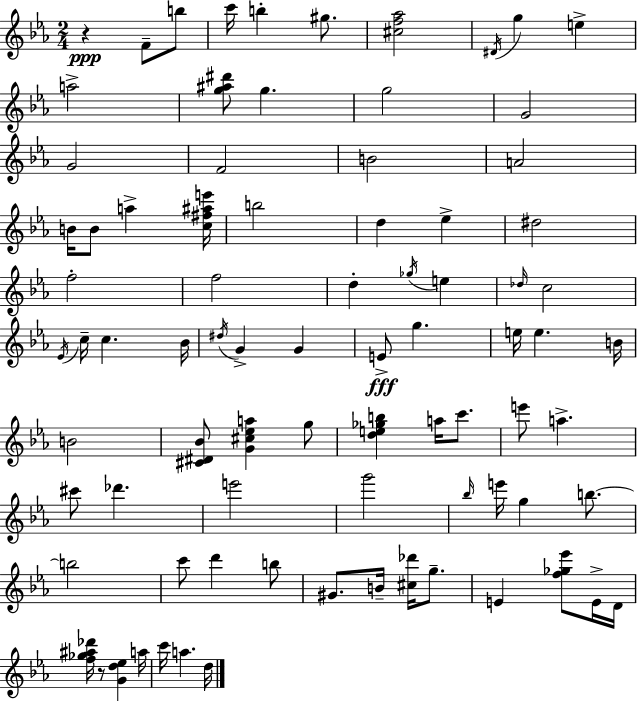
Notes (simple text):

R/q F4/e B5/e C6/s B5/q G#5/e. [C#5,F5,Ab5]/h {D#4/s} G5/q E5/q A5/h [G5,A#5,D#6]/e G5/q. G5/h G4/h G4/h F4/h B4/h A4/h B4/s B4/e A5/q [C5,F#5,A#5,E6]/s B5/h D5/q Eb5/q D#5/h F5/h F5/h D5/q {Gb5/s} E5/q {Db5/s} C5/h {Eb4/s} C5/s C5/q. Bb4/s {D#5/s} G4/q G4/q E4/e G5/q. E5/s E5/q. B4/s B4/h [C#4,D#4,Bb4]/e [G4,C#5,Eb5,A5]/q G5/e [D5,E5,Gb5,B5]/q A5/s C6/e. E6/e A5/q. C#6/e Db6/q. E6/h G6/h {Bb5/s} E6/s G5/q B5/e. B5/h C6/e D6/q B5/e G#4/e. B4/s [C#5,Db6]/s G5/e. E4/q [F5,Gb5,Eb6]/e E4/s D4/s [F5,Gb5,A#5,Db6]/s R/e [G4,D5,Eb5]/q A5/s C6/s A5/q. D5/s